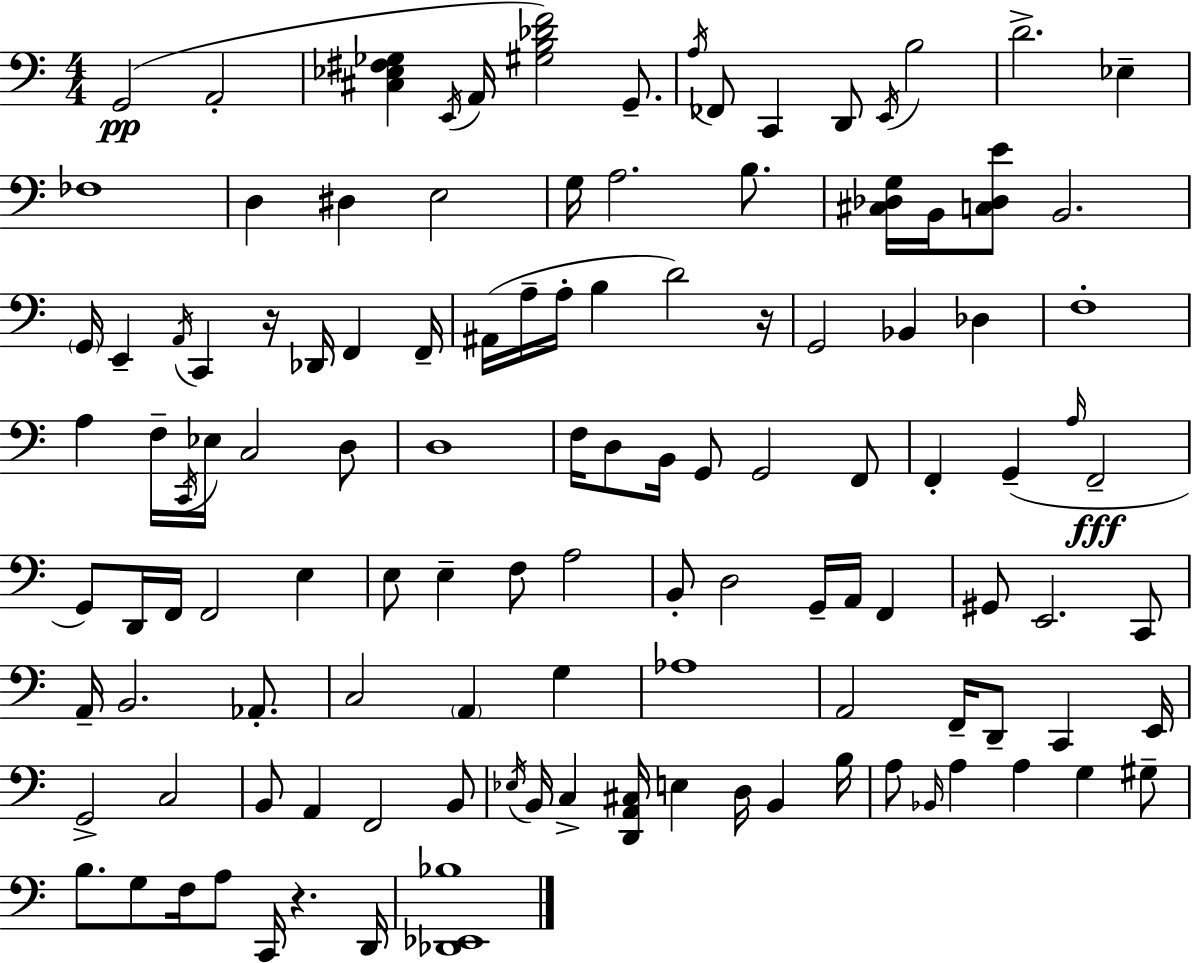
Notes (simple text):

G2/h A2/h [C#3,Eb3,F#3,Gb3]/q {E2/s} A2/s [G#3,B3,Db4,F4]/h G2/e. {A3/s} Fb2/e C2/q D2/e {E2/s} B3/h D4/h. Eb3/q Fb3/w D3/q D#3/q E3/h G3/s A3/h. B3/e. [C#3,Db3,G3]/s B2/s [C3,Db3,E4]/e B2/h. G2/s E2/q {A2/s} C2/q R/s Db2/s F2/q F2/s A#2/s A3/s A3/s B3/q D4/h R/s G2/h Bb2/q Db3/q F3/w A3/q F3/s {C2/s} Eb3/s C3/h D3/e D3/w F3/s D3/e B2/s G2/e G2/h F2/e F2/q G2/q {A3/s} F2/h G2/e D2/s F2/s F2/h E3/q E3/e E3/q F3/e A3/h B2/e D3/h G2/s A2/s F2/q G#2/e E2/h. C2/e A2/s B2/h. Ab2/e. C3/h A2/q G3/q Ab3/w A2/h F2/s D2/e C2/q E2/s G2/h C3/h B2/e A2/q F2/h B2/e {Eb3/s} B2/s C3/q [D2,A2,C#3]/s E3/q D3/s B2/q B3/s A3/e {Bb2/s} A3/q A3/q G3/q G#3/e B3/e. G3/e F3/s A3/e C2/s R/q. D2/s [Db2,Eb2,Bb3]/w